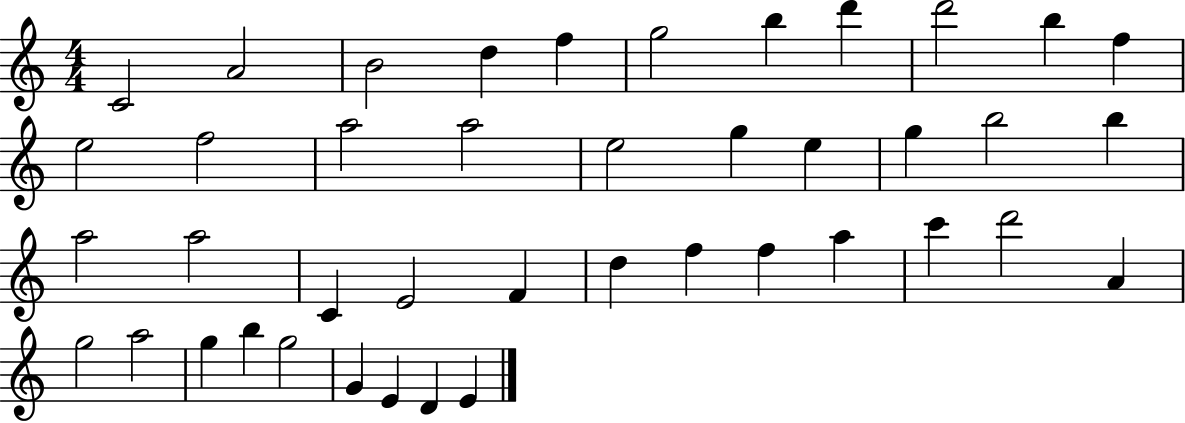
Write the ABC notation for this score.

X:1
T:
M:4/4
L:1/8
K:C
C4 A4 | B4 d2 f2 | g4 b2 d'2 | d'4 b2 f2 |
e4 f4 | a4 a4 | e4 g2 e2 | g2 b4 b2 |
a4 a4 | C2 E4 F2 | d2 f2 f2 a2 | c'2 d'4 A2 |
g4 a4 | g2 b2 g4 | G2 E2 D2 E2 |]